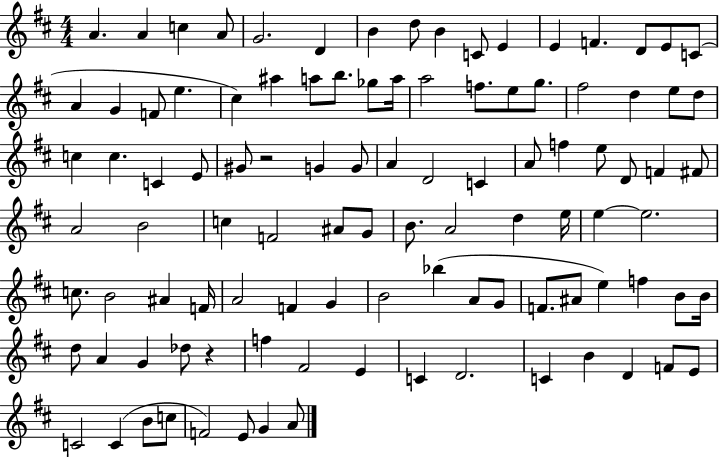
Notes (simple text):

A4/q. A4/q C5/q A4/e G4/h. D4/q B4/q D5/e B4/q C4/e E4/q E4/q F4/q. D4/e E4/e C4/e A4/q G4/q F4/e E5/q. C#5/q A#5/q A5/e B5/e. Gb5/e A5/s A5/h F5/e. E5/e G5/e. F#5/h D5/q E5/e D5/e C5/q C5/q. C4/q E4/e G#4/e R/h G4/q G4/e A4/q D4/h C4/q A4/e F5/q E5/e D4/e F4/q F#4/e A4/h B4/h C5/q F4/h A#4/e G4/e B4/e. A4/h D5/q E5/s E5/q E5/h. C5/e. B4/h A#4/q F4/s A4/h F4/q G4/q B4/h Bb5/q A4/e G4/e F4/e. A#4/e E5/q F5/q B4/e B4/s D5/e A4/q G4/q Db5/e R/q F5/q F#4/h E4/q C4/q D4/h. C4/q B4/q D4/q F4/e E4/e C4/h C4/q B4/e C5/e F4/h E4/e G4/q A4/e